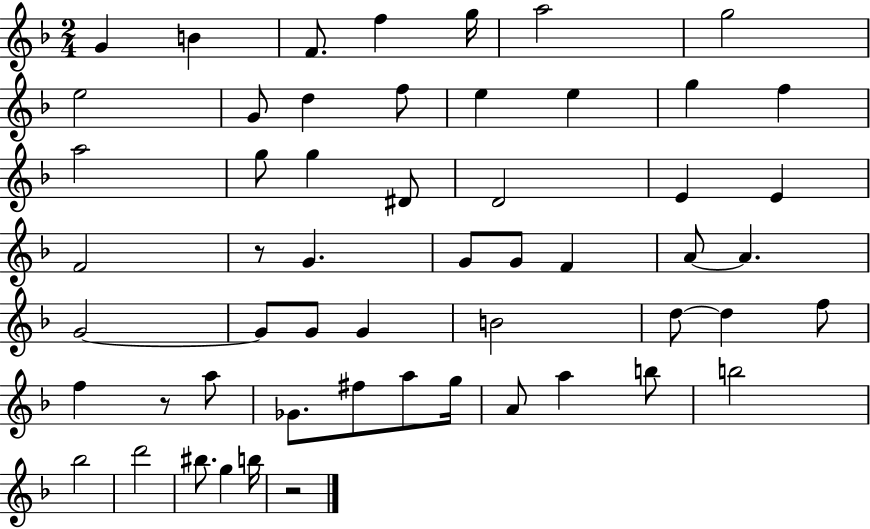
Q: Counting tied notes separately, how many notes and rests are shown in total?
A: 55